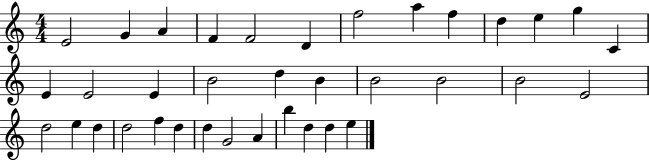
E4/h G4/q A4/q F4/q F4/h D4/q F5/h A5/q F5/q D5/q E5/q G5/q C4/q E4/q E4/h E4/q B4/h D5/q B4/q B4/h B4/h B4/h E4/h D5/h E5/q D5/q D5/h F5/q D5/q D5/q G4/h A4/q B5/q D5/q D5/q E5/q